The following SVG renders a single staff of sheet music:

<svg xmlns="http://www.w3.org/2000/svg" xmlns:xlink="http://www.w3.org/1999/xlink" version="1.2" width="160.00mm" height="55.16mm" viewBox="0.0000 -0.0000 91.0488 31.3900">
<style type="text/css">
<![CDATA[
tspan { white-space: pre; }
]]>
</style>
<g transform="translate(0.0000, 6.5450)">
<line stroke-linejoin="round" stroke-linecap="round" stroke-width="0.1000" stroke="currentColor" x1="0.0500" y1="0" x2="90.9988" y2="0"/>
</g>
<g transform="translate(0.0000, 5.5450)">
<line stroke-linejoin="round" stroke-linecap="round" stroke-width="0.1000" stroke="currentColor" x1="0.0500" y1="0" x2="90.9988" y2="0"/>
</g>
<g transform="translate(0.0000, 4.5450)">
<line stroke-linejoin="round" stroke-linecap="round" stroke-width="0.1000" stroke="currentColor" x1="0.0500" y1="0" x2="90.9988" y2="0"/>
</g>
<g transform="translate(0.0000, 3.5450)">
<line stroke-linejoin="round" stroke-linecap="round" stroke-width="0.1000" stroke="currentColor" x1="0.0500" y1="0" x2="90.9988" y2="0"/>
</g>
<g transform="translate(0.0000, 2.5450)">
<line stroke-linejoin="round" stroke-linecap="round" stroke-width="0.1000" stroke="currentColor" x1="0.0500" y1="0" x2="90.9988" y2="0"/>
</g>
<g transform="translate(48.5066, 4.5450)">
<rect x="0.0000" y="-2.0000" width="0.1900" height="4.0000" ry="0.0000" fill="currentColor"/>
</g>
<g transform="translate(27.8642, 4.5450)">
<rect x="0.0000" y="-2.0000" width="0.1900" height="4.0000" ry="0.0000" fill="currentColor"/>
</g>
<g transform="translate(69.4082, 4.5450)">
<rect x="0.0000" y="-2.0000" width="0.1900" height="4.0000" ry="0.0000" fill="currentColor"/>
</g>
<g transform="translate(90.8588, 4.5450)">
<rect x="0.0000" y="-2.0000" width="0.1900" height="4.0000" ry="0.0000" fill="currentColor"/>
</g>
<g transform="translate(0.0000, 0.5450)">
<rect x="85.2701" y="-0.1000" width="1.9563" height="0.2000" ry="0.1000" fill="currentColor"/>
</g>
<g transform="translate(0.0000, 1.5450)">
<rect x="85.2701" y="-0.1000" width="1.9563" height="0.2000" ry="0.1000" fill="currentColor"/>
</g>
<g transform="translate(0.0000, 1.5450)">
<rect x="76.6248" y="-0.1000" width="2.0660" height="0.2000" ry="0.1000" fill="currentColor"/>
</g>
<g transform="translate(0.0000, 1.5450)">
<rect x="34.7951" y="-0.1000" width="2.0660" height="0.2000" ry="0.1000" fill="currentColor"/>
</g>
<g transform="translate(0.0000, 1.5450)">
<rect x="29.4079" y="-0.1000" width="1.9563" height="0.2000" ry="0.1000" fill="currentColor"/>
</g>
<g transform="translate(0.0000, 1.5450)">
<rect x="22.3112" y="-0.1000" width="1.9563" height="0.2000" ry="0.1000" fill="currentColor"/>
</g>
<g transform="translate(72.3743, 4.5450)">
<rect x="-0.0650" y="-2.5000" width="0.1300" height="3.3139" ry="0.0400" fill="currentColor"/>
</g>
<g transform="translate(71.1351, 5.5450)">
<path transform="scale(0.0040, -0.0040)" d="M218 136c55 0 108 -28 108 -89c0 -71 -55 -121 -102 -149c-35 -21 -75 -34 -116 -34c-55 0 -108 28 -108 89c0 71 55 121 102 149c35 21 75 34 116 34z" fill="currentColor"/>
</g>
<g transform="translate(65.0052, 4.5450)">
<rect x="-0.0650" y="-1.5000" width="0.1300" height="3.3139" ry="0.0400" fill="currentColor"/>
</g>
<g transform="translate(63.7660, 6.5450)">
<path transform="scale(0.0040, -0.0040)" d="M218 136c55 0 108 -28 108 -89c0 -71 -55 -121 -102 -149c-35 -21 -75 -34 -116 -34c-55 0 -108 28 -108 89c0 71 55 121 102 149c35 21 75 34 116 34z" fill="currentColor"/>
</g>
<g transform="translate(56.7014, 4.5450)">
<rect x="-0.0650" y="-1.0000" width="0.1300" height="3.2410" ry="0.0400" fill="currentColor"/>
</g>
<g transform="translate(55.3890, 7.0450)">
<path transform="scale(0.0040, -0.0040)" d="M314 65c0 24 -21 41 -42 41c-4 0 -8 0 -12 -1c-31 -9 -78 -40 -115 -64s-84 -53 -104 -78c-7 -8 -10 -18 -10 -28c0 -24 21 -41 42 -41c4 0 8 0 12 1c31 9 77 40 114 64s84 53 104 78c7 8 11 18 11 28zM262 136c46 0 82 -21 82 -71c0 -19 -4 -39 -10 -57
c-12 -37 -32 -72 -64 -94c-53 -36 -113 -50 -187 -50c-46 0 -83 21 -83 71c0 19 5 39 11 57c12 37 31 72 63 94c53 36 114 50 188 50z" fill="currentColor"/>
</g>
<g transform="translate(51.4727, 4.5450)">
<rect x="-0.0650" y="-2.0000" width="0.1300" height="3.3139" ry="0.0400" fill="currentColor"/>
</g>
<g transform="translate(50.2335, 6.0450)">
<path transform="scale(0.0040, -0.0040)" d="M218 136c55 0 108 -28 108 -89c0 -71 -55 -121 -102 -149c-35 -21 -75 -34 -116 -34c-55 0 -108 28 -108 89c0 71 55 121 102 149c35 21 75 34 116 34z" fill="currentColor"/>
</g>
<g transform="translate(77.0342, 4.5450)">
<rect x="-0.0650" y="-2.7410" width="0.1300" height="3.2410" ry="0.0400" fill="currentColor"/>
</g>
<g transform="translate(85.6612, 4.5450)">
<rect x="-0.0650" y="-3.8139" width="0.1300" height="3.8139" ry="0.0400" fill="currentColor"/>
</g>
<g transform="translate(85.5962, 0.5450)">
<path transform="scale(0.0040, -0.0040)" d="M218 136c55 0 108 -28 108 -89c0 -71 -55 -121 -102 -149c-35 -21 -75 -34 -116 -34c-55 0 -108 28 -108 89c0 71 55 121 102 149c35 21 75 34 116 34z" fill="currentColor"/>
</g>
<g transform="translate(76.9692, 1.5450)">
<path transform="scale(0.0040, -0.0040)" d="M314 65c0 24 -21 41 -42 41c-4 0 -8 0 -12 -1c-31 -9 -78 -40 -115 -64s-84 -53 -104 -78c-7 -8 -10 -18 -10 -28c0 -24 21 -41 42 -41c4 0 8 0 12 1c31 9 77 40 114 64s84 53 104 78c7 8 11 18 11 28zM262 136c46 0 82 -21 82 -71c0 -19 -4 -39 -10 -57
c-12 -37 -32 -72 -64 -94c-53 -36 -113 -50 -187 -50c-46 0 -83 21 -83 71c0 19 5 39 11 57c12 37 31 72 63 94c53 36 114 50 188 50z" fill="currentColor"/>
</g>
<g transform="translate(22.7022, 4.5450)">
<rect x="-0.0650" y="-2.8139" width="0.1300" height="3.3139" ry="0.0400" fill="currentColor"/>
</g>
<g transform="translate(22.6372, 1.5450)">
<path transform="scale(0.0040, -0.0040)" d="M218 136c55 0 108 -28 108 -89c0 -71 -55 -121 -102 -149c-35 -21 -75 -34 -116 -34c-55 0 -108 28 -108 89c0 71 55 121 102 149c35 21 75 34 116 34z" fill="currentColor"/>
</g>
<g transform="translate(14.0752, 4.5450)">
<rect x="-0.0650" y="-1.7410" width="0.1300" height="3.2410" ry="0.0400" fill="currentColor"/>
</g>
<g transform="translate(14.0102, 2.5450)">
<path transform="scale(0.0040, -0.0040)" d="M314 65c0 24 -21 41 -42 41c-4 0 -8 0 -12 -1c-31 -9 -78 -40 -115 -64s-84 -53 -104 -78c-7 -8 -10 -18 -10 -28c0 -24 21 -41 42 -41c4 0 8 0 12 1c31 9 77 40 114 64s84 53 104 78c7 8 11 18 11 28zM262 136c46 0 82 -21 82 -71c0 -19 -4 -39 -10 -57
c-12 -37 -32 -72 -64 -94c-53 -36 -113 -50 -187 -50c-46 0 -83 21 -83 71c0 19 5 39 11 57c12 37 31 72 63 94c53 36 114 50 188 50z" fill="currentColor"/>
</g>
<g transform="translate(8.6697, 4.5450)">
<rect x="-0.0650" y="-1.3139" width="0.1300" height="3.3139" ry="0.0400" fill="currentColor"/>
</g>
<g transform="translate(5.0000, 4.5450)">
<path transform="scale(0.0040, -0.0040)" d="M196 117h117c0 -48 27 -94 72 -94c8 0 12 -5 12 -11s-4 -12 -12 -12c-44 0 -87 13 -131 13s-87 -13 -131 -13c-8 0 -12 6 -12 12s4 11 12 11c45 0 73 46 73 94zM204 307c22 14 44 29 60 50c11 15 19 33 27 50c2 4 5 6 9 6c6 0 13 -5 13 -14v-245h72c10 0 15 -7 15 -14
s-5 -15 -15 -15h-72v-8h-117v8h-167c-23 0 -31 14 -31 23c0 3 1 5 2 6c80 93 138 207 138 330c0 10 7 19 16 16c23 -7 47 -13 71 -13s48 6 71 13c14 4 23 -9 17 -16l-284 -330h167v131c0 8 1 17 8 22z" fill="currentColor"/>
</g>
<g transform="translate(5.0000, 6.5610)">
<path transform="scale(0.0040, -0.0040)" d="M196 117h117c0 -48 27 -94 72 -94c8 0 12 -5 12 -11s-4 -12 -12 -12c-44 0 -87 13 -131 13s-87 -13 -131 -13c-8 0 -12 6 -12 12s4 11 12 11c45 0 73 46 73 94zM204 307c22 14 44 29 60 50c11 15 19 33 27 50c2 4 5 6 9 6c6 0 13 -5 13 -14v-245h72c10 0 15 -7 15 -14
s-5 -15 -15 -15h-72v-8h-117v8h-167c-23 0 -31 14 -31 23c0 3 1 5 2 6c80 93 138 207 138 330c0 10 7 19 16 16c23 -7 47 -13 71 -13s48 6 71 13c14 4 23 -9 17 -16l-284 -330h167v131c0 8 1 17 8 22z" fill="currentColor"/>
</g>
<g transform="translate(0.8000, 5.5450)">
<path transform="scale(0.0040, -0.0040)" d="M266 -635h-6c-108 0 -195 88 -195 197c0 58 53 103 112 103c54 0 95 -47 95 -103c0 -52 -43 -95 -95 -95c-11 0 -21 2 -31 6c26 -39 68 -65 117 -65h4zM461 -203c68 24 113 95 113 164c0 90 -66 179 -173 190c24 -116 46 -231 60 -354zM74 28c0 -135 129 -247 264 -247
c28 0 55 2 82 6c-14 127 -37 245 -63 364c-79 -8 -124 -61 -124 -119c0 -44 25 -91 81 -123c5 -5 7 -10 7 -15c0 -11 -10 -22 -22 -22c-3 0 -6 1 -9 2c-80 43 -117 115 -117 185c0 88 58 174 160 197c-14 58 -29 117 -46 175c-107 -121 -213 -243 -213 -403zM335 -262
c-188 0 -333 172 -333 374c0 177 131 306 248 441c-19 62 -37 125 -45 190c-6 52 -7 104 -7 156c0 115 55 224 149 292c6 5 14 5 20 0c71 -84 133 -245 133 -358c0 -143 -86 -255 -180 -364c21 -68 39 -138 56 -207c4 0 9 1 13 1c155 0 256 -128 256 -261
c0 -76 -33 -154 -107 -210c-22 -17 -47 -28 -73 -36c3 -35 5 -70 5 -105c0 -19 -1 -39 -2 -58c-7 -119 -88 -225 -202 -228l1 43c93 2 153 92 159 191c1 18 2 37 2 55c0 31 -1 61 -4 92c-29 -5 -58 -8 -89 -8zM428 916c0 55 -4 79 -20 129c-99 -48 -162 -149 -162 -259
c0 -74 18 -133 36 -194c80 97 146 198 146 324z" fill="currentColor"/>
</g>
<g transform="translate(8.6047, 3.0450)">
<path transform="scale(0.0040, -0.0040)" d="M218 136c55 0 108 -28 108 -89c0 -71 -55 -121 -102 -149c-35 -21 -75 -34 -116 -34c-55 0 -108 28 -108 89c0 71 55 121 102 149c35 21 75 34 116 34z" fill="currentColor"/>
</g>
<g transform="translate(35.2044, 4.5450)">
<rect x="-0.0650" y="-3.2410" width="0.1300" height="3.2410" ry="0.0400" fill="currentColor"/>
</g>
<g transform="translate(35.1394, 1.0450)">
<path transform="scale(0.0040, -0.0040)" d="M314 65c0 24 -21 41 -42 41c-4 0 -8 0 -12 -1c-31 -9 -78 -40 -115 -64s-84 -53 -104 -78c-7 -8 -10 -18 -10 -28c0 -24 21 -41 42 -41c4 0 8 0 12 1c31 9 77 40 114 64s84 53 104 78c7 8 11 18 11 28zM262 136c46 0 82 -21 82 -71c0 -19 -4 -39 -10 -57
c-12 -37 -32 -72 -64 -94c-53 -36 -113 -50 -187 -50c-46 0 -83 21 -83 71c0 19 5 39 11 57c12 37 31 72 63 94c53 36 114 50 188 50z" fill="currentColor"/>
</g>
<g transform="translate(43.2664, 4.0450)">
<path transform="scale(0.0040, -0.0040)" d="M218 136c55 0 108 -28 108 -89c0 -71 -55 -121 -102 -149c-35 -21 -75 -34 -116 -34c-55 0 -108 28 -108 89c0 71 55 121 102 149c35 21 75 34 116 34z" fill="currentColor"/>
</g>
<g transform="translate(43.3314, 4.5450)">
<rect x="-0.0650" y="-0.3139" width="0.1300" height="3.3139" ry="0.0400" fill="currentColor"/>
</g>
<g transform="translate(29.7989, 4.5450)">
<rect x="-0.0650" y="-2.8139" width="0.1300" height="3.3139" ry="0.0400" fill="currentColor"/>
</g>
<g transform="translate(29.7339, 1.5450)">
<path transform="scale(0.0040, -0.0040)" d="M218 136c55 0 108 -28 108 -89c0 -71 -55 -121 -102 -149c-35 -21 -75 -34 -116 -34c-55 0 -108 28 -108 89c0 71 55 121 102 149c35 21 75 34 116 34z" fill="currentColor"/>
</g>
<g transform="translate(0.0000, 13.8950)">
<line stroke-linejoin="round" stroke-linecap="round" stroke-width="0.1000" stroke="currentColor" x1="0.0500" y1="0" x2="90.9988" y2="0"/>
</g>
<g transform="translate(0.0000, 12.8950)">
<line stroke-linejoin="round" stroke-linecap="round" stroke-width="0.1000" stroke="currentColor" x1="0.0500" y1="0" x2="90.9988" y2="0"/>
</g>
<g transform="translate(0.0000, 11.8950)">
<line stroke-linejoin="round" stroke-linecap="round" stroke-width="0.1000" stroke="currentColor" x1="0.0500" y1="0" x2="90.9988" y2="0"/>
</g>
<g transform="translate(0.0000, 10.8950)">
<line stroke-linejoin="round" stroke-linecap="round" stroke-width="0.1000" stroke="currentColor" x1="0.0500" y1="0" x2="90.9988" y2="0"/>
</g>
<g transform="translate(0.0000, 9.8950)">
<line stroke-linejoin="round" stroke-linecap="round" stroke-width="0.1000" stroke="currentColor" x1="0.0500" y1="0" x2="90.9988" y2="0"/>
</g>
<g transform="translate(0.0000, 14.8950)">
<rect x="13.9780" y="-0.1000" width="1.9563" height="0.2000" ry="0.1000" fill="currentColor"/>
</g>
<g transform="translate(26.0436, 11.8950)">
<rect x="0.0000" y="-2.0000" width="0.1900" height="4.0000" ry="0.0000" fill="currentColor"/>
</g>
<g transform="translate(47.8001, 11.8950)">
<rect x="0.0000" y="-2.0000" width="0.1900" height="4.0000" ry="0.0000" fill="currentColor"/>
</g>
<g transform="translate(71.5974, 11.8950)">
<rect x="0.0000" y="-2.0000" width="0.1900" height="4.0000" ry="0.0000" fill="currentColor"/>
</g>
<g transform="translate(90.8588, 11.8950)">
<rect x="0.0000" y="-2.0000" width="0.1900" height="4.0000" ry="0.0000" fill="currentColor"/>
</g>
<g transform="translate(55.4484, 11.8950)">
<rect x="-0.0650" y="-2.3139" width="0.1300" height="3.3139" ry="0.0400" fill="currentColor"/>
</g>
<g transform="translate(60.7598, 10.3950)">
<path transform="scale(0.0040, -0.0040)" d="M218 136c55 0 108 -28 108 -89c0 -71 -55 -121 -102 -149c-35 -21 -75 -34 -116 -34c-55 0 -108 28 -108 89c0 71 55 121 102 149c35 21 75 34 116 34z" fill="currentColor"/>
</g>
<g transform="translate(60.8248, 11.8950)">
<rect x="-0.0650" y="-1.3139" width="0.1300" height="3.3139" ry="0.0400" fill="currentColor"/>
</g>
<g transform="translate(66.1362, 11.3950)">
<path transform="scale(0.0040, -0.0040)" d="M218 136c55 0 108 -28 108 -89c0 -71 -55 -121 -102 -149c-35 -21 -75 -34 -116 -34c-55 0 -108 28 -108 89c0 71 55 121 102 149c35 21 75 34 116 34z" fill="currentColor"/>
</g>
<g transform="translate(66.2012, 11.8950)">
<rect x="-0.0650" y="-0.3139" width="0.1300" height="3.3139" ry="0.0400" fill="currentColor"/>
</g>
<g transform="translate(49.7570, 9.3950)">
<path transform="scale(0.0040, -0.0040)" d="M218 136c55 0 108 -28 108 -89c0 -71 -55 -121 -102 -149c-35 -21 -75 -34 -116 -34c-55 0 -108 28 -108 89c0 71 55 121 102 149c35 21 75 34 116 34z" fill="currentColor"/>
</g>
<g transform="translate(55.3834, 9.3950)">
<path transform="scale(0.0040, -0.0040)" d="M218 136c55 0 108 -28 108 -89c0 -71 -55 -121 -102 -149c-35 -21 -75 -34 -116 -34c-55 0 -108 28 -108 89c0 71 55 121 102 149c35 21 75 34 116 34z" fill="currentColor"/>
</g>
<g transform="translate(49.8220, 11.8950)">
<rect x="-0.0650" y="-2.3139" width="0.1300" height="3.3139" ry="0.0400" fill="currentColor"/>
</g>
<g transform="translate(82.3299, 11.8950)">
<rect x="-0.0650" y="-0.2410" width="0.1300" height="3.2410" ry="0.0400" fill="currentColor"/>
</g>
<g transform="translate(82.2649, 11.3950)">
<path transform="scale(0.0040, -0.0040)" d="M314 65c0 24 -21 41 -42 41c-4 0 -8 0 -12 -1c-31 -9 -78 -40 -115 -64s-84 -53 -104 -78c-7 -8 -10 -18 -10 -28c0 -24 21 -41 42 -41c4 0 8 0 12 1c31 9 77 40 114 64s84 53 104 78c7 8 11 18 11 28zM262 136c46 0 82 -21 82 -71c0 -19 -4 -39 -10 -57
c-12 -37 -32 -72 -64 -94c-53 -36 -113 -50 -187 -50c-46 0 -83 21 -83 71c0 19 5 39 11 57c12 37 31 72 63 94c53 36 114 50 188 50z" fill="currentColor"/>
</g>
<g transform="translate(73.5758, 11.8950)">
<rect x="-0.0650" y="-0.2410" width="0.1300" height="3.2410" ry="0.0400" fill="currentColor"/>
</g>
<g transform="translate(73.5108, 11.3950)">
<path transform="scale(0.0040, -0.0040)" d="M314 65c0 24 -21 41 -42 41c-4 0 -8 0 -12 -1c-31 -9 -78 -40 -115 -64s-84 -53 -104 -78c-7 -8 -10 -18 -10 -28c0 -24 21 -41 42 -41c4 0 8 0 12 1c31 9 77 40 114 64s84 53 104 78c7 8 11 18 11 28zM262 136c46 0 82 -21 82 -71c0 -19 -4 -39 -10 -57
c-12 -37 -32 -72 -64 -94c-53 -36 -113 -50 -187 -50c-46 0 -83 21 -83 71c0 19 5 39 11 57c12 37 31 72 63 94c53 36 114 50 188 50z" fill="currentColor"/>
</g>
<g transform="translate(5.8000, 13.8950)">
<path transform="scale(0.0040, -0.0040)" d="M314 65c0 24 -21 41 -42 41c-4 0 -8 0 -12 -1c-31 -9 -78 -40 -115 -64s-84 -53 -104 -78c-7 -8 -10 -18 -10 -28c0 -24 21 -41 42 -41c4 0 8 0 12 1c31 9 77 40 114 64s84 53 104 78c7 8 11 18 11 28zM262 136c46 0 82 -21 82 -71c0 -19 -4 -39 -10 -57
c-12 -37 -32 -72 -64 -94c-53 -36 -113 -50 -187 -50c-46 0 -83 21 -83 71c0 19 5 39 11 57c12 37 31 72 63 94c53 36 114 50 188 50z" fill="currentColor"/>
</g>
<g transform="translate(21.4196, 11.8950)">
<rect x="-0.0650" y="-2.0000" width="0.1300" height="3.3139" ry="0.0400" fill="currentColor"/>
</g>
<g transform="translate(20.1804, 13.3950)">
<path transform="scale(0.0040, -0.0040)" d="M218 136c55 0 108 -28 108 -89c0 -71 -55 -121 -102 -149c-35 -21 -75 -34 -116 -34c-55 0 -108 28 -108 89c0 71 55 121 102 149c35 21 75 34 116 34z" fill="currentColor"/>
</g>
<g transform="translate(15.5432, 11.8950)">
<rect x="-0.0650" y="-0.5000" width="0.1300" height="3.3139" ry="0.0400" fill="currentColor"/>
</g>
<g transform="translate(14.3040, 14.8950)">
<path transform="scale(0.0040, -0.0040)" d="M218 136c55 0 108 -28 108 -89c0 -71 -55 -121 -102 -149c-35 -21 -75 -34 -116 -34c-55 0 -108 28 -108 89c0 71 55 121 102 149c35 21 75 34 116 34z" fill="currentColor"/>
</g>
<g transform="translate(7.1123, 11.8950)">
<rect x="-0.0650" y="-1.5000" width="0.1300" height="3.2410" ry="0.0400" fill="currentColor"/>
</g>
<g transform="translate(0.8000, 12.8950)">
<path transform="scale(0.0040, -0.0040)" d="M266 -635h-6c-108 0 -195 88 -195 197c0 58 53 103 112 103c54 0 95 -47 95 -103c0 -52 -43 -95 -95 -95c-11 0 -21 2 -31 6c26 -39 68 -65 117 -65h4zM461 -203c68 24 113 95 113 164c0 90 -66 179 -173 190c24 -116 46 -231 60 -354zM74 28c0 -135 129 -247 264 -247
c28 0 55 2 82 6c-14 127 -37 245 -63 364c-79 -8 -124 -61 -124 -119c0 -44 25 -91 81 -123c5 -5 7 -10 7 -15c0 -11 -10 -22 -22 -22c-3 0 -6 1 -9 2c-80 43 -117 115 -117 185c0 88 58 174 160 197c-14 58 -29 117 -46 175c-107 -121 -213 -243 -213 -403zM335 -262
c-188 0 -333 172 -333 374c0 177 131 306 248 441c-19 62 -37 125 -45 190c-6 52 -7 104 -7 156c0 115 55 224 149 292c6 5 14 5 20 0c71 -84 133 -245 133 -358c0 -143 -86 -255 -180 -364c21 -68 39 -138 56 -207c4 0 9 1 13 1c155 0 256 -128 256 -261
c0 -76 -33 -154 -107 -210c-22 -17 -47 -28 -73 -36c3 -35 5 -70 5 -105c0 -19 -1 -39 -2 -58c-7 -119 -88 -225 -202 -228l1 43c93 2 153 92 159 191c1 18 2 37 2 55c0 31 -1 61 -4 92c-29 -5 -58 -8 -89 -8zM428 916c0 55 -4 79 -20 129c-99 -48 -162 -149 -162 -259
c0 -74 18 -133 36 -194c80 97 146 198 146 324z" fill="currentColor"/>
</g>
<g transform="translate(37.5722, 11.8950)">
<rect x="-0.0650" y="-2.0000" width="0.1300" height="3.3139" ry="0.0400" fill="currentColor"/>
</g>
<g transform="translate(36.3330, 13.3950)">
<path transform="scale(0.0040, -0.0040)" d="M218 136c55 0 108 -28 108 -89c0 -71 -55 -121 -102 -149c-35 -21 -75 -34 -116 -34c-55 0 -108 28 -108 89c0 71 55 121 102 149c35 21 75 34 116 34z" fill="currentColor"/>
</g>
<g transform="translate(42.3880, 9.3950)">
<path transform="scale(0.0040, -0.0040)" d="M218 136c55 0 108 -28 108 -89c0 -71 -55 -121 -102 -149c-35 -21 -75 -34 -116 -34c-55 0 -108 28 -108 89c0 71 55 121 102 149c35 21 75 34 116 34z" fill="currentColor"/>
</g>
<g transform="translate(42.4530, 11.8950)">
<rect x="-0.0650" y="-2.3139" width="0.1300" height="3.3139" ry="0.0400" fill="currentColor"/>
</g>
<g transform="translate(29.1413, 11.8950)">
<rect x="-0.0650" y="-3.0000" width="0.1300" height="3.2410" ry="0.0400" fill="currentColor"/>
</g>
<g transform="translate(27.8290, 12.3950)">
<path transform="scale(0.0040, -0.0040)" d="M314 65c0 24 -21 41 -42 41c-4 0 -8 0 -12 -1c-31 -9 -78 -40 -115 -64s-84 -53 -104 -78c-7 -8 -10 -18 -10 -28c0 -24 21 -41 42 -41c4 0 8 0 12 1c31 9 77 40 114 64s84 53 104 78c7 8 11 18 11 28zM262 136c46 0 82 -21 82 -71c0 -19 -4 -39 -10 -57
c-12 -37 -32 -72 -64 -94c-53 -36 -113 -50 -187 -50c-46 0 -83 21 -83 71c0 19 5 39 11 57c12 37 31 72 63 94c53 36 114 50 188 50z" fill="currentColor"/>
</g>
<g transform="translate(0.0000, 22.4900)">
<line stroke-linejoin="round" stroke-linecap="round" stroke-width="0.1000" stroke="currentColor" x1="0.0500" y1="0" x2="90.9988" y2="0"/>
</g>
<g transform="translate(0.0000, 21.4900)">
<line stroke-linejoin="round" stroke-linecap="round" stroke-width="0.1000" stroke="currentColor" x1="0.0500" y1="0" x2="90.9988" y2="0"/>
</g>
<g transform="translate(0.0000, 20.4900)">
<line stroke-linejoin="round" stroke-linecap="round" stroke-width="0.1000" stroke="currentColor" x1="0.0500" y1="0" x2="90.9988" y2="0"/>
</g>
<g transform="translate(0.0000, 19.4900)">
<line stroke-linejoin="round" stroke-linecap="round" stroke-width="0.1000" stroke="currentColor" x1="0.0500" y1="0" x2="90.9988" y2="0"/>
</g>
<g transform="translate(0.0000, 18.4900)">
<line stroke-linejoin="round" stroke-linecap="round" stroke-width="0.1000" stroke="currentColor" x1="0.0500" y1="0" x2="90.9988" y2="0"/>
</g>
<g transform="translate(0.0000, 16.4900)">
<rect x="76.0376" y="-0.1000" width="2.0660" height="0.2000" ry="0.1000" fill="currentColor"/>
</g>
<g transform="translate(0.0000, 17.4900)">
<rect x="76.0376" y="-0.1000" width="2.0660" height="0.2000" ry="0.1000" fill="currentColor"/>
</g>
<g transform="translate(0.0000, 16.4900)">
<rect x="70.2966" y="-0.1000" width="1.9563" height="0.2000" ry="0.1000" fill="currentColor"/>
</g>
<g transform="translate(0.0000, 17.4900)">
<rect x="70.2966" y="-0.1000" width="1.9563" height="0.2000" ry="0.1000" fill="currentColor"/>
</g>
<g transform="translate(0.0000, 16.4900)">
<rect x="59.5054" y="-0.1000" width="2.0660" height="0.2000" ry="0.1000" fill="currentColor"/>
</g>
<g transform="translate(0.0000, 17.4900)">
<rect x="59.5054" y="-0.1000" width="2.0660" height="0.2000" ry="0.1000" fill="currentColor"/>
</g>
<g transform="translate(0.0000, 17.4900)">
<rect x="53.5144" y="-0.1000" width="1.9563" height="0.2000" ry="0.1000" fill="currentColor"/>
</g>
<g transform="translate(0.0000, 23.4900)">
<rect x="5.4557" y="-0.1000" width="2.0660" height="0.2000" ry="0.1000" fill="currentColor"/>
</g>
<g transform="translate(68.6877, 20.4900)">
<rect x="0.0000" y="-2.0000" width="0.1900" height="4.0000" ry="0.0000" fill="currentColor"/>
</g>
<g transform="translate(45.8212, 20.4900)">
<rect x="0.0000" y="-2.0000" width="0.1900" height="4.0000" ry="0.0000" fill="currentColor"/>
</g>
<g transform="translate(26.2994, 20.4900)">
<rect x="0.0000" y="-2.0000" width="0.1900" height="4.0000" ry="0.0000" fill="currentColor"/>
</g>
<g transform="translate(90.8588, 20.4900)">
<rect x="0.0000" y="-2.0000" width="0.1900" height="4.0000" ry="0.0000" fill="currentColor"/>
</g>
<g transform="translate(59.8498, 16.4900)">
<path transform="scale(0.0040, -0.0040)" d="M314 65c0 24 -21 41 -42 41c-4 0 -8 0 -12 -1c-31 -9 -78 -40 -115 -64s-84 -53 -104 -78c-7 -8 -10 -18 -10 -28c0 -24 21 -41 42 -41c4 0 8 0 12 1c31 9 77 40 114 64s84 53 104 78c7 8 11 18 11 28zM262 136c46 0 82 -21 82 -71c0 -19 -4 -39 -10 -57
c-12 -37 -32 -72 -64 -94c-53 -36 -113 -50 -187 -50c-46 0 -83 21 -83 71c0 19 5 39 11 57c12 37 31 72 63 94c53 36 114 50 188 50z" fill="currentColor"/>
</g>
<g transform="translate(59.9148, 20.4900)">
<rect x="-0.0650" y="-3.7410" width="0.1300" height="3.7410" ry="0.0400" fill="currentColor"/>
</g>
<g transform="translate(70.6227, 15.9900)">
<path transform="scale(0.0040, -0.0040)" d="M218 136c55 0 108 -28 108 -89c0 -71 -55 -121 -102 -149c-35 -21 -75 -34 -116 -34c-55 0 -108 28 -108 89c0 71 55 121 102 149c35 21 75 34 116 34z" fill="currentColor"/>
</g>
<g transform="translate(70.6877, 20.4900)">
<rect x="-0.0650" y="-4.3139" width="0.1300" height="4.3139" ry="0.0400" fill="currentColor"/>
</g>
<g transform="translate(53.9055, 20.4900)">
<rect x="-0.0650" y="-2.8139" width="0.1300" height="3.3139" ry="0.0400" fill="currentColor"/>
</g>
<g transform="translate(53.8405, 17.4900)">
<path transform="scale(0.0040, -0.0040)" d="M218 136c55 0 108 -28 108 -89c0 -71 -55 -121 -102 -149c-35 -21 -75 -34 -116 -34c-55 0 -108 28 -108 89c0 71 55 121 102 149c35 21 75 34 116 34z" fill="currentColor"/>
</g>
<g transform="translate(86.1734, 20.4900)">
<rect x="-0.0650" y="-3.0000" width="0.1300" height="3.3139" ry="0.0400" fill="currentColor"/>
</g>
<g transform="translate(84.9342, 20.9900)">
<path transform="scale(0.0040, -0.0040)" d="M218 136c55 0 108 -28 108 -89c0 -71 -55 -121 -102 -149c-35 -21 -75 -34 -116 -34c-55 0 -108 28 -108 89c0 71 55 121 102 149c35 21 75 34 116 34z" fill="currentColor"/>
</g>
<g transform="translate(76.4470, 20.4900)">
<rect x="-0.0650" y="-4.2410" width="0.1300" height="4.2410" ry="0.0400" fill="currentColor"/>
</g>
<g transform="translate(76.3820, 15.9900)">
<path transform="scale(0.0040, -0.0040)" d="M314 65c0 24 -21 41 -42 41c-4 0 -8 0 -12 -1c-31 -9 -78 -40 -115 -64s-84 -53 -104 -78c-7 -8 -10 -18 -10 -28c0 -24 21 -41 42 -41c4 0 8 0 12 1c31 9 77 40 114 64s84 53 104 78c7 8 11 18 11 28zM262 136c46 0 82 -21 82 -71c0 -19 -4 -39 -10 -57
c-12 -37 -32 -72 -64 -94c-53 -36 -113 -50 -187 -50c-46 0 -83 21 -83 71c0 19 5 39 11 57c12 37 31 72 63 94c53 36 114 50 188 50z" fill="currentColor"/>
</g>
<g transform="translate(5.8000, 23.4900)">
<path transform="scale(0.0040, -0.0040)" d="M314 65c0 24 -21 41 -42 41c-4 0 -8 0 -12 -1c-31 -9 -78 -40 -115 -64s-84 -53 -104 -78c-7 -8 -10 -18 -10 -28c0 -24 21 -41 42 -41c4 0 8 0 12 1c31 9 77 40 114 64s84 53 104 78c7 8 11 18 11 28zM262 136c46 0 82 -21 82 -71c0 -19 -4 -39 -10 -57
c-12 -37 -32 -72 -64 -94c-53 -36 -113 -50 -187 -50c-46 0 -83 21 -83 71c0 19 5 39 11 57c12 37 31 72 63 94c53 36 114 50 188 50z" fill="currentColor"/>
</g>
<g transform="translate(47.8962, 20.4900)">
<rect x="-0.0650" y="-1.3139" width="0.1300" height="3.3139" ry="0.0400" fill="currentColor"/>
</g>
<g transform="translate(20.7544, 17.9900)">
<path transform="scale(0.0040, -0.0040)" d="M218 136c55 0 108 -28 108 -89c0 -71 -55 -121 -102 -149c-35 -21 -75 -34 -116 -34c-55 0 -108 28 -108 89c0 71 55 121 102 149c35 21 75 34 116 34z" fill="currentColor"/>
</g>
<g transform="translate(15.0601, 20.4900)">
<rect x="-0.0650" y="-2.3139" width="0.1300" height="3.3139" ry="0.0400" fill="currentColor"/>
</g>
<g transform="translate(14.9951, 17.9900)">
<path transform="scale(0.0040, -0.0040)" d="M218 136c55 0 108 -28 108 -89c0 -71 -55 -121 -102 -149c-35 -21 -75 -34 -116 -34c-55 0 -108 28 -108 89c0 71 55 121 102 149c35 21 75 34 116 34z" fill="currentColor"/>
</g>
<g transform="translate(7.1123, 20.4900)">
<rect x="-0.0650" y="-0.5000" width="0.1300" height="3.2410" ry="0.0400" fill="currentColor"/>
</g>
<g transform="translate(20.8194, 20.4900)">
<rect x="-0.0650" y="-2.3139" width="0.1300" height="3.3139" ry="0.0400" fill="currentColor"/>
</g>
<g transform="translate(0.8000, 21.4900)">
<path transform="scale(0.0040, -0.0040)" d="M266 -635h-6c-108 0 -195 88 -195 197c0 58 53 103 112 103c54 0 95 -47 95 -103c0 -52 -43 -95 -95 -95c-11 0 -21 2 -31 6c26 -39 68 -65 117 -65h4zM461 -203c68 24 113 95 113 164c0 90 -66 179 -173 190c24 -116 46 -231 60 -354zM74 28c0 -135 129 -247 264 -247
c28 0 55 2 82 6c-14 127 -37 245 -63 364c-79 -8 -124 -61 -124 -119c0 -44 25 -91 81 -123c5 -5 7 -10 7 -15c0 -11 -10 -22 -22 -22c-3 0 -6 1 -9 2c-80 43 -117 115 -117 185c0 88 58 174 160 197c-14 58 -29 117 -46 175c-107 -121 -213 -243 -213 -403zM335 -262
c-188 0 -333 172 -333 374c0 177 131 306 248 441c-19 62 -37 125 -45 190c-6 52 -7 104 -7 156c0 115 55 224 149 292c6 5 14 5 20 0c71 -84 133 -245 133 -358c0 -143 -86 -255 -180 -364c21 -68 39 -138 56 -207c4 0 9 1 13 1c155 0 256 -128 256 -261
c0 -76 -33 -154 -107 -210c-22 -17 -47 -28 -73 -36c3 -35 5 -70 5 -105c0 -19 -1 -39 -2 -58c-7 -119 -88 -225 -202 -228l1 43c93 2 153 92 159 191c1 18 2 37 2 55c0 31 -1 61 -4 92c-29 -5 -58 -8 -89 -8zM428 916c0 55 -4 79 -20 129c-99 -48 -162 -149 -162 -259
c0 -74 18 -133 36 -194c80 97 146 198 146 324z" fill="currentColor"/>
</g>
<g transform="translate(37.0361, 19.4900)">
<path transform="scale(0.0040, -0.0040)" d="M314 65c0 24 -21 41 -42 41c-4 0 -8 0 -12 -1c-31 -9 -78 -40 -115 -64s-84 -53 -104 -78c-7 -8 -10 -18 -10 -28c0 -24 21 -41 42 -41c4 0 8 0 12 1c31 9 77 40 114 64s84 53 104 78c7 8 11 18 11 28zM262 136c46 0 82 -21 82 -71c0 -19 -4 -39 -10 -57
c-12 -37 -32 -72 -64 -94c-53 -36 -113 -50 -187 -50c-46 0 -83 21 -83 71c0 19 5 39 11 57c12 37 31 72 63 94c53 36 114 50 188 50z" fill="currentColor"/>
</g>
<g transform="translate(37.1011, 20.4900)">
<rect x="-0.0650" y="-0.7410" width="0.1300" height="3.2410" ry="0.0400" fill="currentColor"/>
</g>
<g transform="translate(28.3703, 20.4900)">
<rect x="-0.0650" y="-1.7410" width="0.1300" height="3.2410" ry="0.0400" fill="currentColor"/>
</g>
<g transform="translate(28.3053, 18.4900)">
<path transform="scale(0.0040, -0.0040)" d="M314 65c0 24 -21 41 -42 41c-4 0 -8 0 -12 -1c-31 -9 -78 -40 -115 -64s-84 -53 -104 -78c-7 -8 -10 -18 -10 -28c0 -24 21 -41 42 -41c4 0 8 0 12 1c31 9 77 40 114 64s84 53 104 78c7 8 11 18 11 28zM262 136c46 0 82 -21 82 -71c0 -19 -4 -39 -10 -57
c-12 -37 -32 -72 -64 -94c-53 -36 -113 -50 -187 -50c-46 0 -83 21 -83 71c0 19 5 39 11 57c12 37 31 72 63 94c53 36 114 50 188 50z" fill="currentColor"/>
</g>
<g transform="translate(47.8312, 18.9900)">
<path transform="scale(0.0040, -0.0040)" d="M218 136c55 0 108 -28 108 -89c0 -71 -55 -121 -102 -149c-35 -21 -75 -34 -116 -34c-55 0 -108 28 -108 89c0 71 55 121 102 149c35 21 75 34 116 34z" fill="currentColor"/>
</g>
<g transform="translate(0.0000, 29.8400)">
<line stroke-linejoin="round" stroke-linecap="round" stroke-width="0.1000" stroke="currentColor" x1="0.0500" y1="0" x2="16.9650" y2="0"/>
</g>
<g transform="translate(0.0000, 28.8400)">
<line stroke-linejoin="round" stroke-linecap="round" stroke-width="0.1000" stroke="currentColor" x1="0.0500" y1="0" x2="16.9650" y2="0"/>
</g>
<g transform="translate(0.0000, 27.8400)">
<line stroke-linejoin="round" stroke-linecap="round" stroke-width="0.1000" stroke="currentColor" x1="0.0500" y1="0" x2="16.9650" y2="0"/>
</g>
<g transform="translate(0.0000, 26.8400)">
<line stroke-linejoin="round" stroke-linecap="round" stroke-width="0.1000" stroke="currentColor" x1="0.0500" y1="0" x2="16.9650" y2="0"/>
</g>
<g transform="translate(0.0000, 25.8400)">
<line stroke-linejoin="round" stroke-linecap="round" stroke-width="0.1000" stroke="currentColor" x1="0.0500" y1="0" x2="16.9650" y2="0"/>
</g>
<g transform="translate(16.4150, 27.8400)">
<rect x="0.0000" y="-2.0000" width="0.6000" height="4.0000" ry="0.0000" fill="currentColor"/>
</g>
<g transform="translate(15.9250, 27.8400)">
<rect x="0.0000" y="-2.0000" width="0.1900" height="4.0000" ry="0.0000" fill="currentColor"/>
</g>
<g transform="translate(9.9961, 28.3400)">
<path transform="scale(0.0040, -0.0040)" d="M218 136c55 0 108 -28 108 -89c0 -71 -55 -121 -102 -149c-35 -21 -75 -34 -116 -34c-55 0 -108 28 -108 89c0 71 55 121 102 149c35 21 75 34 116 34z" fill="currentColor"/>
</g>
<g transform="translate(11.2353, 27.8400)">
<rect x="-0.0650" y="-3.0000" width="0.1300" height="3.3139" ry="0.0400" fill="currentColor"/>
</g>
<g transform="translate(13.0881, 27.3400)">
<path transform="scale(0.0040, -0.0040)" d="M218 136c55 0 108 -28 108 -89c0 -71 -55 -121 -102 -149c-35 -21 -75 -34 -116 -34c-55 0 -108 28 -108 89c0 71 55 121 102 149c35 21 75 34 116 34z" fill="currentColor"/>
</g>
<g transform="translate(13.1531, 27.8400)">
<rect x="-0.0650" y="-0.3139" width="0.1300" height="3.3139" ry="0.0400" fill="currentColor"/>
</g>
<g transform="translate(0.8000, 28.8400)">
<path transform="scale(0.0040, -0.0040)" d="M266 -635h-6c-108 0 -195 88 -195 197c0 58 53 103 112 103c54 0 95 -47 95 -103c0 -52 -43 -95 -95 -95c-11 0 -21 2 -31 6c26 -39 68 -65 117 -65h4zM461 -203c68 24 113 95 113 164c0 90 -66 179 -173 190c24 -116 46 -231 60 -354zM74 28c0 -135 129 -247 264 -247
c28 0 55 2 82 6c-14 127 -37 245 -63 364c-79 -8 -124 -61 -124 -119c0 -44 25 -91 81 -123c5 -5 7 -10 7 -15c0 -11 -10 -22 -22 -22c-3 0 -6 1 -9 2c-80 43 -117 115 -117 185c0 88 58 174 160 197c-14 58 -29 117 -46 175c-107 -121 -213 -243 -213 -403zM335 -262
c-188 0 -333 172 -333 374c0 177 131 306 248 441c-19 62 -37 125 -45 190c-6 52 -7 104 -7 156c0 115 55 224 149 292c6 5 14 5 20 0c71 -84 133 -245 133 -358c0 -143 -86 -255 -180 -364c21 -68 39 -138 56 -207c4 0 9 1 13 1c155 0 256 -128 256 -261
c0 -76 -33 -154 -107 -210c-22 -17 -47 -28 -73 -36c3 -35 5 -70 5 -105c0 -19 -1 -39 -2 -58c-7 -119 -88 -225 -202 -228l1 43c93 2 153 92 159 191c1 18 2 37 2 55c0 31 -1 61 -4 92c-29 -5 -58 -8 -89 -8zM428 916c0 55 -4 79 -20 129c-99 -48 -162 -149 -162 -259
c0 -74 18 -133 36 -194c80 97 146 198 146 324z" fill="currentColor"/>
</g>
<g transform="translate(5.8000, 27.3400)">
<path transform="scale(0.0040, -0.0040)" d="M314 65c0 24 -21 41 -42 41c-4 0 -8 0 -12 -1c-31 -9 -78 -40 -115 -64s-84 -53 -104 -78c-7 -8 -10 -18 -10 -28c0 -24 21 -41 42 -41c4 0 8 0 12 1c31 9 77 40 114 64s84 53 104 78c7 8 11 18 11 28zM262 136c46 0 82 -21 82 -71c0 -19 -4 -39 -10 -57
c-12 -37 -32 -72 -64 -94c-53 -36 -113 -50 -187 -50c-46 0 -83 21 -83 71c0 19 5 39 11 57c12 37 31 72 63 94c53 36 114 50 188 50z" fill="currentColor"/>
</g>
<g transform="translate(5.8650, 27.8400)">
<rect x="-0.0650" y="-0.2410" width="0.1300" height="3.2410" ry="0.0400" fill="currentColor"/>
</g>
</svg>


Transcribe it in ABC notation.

X:1
T:
M:4/4
L:1/8
K:C
e2 f4 a2 | a2 b4 c2 | F2 D4 E2 | G2 a4 c'2 |
E4 C2 F2 | A4 F2 g2 | g2 g2 e2 c2 | c4 c4 |
C4 g2 g2 | f4 d4 | e2 a2 c'4 | d'2 d'4 A2 |
c4 A2 c2 |]